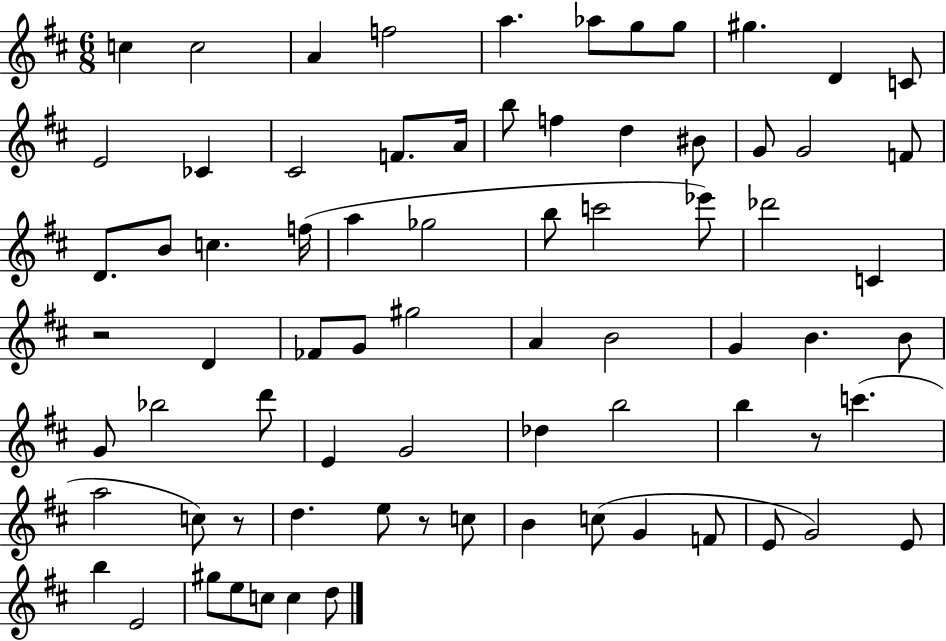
X:1
T:
M:6/8
L:1/8
K:D
=c2 =c4 | A2 =f4 | a3 _a g g | ^g3 D2 =C |
E4 _C2 | C4 =F3/2 A/2 | b =f2 d2 ^B | G G4 =F |
D3/2 B =c3 (=f/2 | a2 _g4 | b =c'4 _e') | _d'4 =C2 |
z4 D2 | _F G ^g4 | A2 B4 | G2 B3 B |
G _b4 d' | E2 G4 | _d2 b4 | b2 z (=c'3 |
a4 =c) z | d3 e z =c | B2 (=c G2 =F | E G4) E |
b2 E4 | ^g e =c =c2 d |]